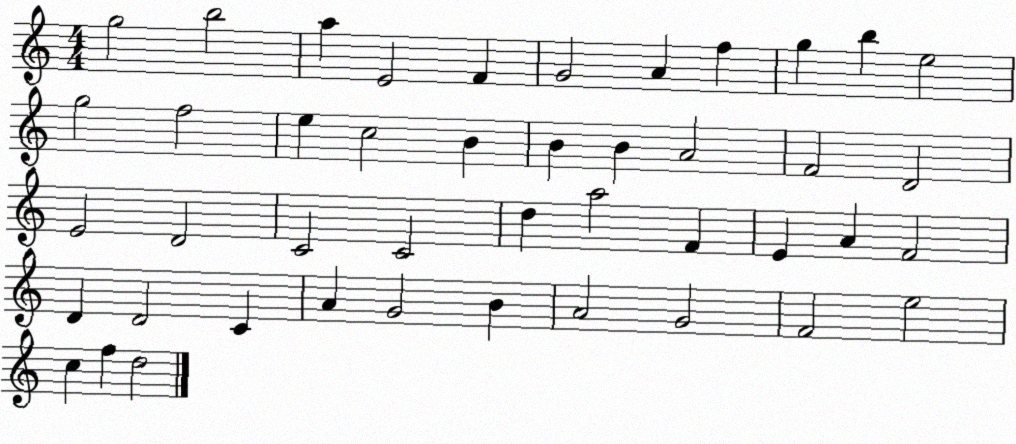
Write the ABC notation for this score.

X:1
T:
M:4/4
L:1/8
K:C
g4 b4 | a2 E4 F2 | G4 A2 f2 | g2 b2 e4 |
g4 f4 | e2 c4 B2 | B2 B2 A4 | F4 D4 |
E4 D4 | C4 C4 | d2 a4 F2 | E2 A2 F4 |
D2 D4 C2 | A2 G4 B2 | A4 G4 | F4 e4 |
c2 f2 d4 |]